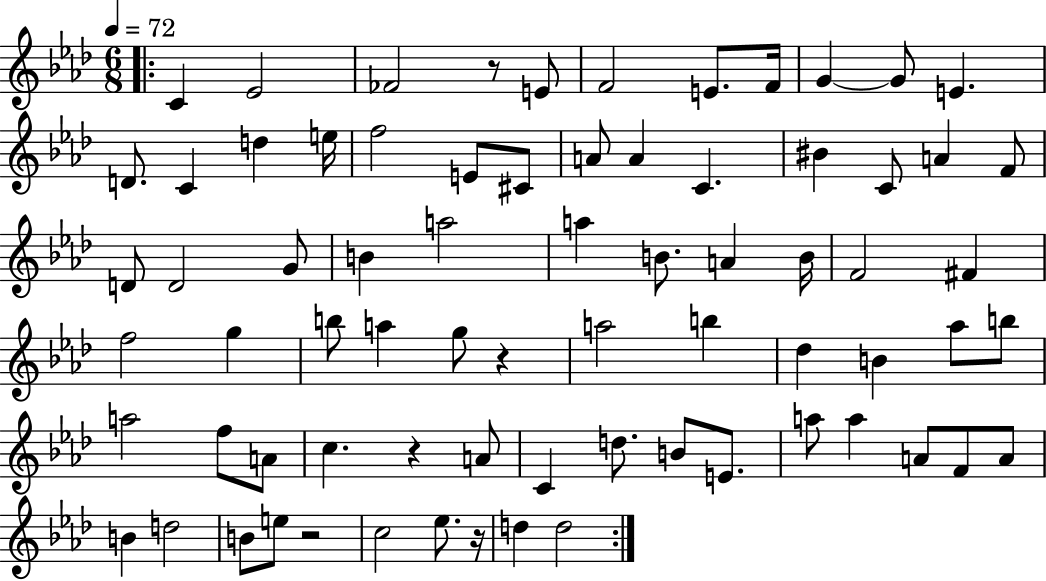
X:1
T:
M:6/8
L:1/8
Q:1/4=72
K:Ab
|: C2 E4 | _F4 z =E | F4 =E3/2 F/2 | G2- G =E3 |
=D3/2 C2 =d2 =e/2 | f4 =E ^C | =A =A2 C3 | ^B2 C =A2 F |
=D =D4 G | =B2 =a4 | =a2 =B3/2 =A2 =B/2 | F4 ^F2 |
f4 g2 | =b =a2 g z2 | =a4 =b2 | d2 =B2 a =b |
=a4 f =A | c3 z2 =A | C2 =d3/2 =B =E3/2 | =a =a2 =A F =A |
=B2 =d4 | =B =e z4 | c4 e3/2 z/2 | =d2 =d4 :|